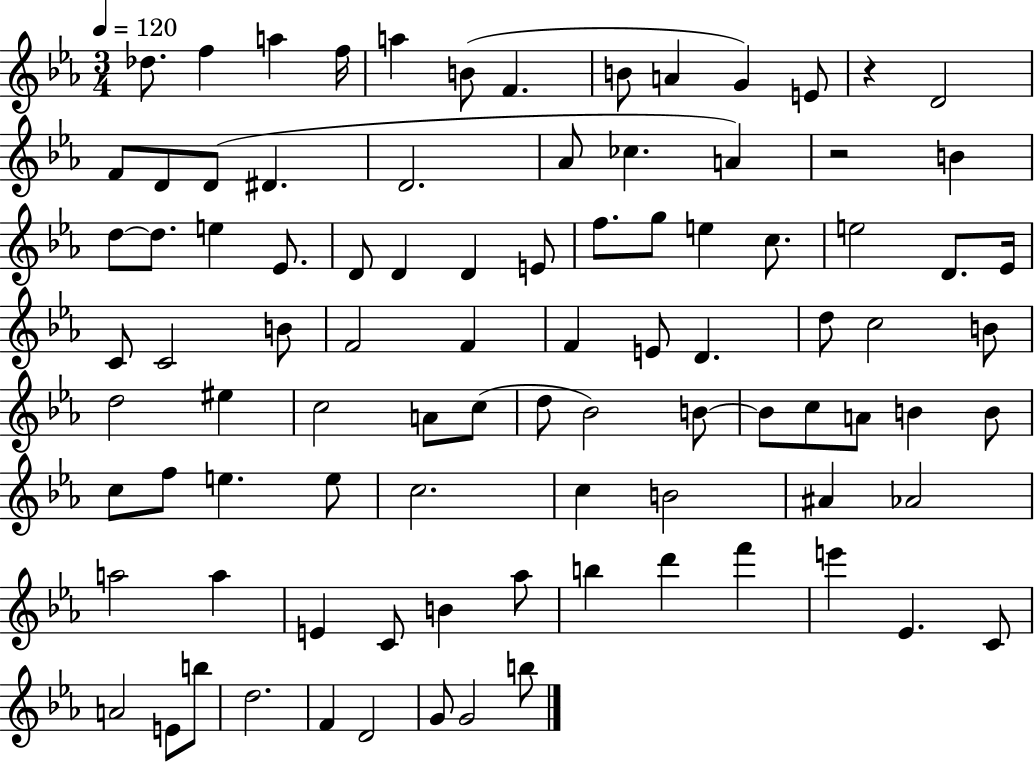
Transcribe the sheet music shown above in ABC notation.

X:1
T:
M:3/4
L:1/8
Q:1/4=120
K:Eb
_d3/2 f2 =a2 f/2 | =a2 (=B F3 | =B =A2 G2) =E | z2 D4 |
F D (D ^D3 | D6 | A _c3 =A2) | z4 =B2 |
d- d3/2 =e2 _E3/2 | D D2 D2 =E | f3/2 g =e2 c3/2 | =e4 D3/2 _E/2 |
C C4 =B | F4 F2 | F2 =E D3 | d c4 =B |
d4 ^e2 | c4 =A (c | d B4) =B- | =B c =A =B2 =B |
c f =e3 =e | c6 | c2 =B4 | ^A2 _A4 |
=a4 =a2 | =E2 C =B2 a | =b2 d'2 f'2 | =e'2 _E3 C |
=A4 =E =b | d6 | F2 D4 | G G4 =b |]